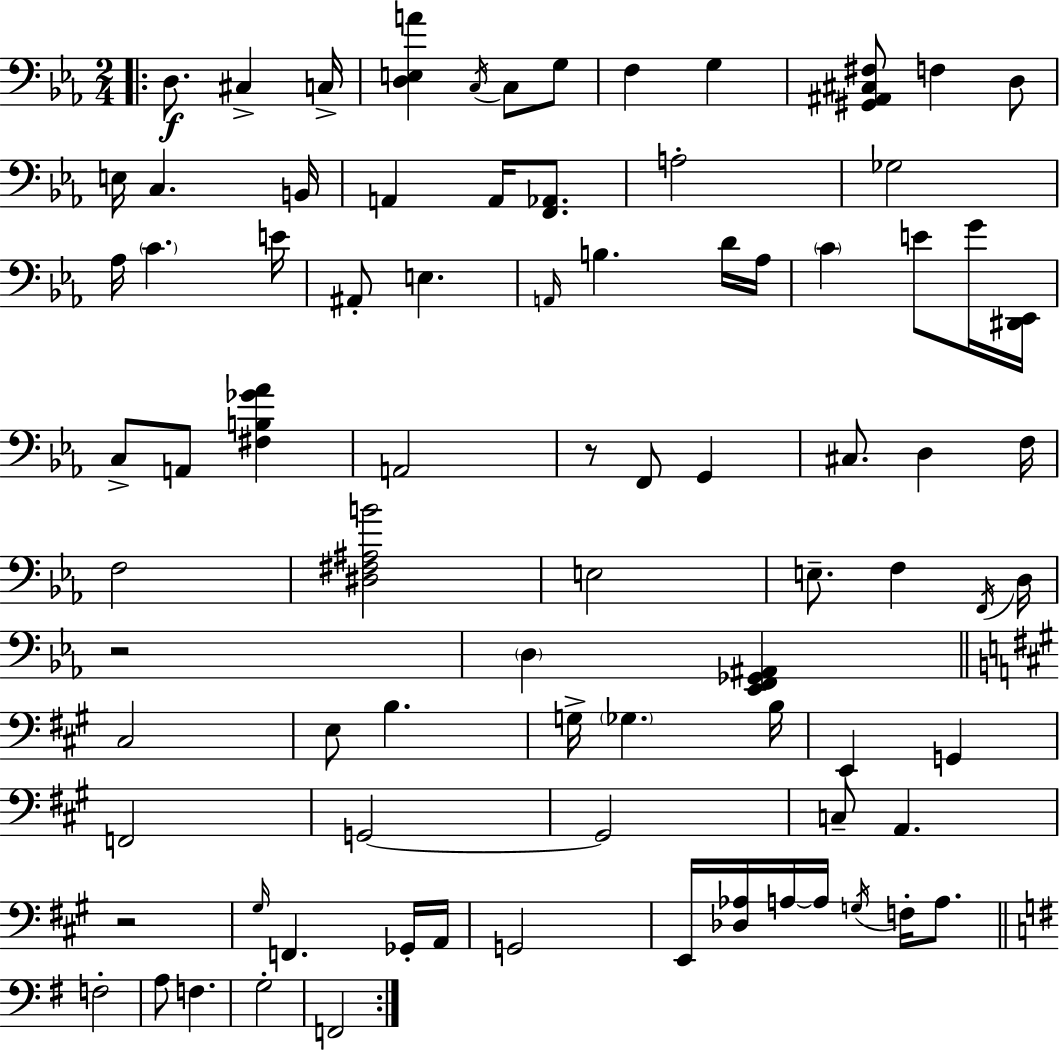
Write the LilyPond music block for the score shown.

{
  \clef bass
  \numericTimeSignature
  \time 2/4
  \key c \minor
  \repeat volta 2 { \bar ".|:" d8.\f cis4-> c16-> | <d e a'>4 \acciaccatura { c16 } c8 g8 | f4 g4 | <gis, ais, cis fis>8 f4 d8 | \break e16 c4. b,16 | a,4 a,16 <f, aes,>8. | a2-. | ges2 | \break aes16 \parenthesize c'4. e'16 | ais,8-. e4. | \grace { a,16 } b4. d'16 aes16 | \parenthesize c'4 e'8 g'16 <dis, ees,>16 | \break c8-> a,8 <fis b ges' aes'>4 | a,2 | r8 f,8 g,4 | cis8. d4 f16 | \break f2 | <dis fis ais b'>2 | e2 | e8.-- f4 \acciaccatura { f,16 } d16 | \break r2 | \parenthesize d4 <ees, f, ges, ais,>4 | \bar "||" \break \key a \major cis2 | e8 b4. | g16-> \parenthesize ges4. b16 | e,4 g,4 | \break f,2 | g,2~ | g,2 | c8-- a,4. | \break r2 | \grace { gis16 } f,4. ges,16-. a,16 | g,2 | e,16 <des aes>16 a16~ a16 \acciaccatura { g16 } f16-. a8. | \break \bar "||" \break \key e \minor f2-. | a8 f4. | g2-. | f,2 | \break }
}